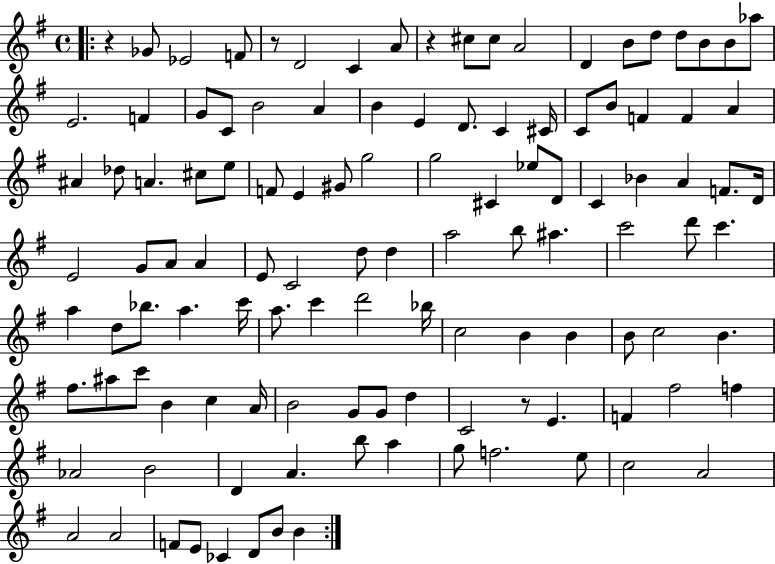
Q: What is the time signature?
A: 4/4